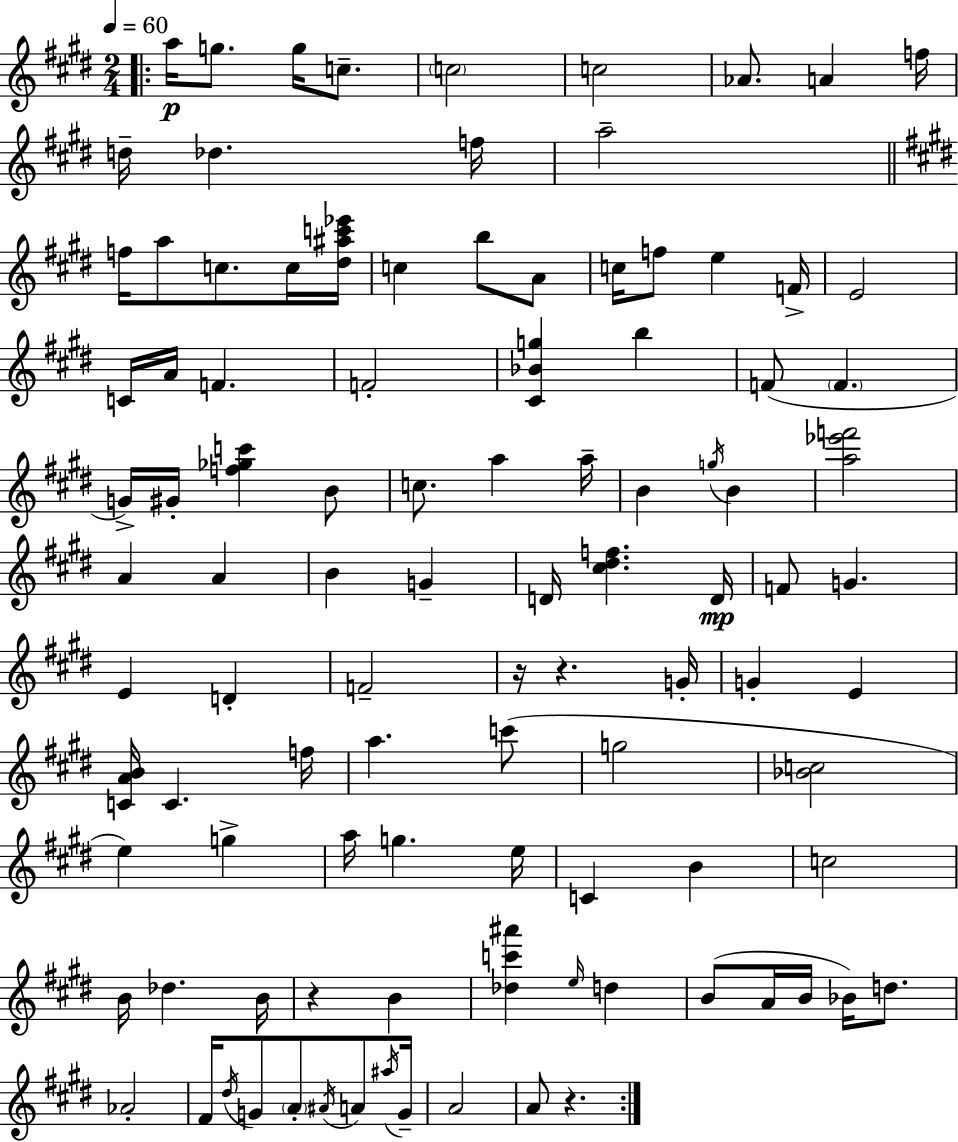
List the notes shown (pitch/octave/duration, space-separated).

A5/s G5/e. G5/s C5/e. C5/h C5/h Ab4/e. A4/q F5/s D5/s Db5/q. F5/s A5/h F5/s A5/e C5/e. C5/s [D#5,A#5,C6,Eb6]/s C5/q B5/e A4/e C5/s F5/e E5/q F4/s E4/h C4/s A4/s F4/q. F4/h [C#4,Bb4,G5]/q B5/q F4/e F4/q. G4/s G#4/s [F5,Gb5,C6]/q B4/e C5/e. A5/q A5/s B4/q {G5/s} B4/q [A5,Eb6,F6]/h A4/q A4/q B4/q G4/q D4/s [C#5,D#5,F5]/q. D4/s F4/e G4/q. E4/q D4/q F4/h R/s R/q. G4/s G4/q E4/q [C4,A4,B4]/s C4/q. F5/s A5/q. C6/e G5/h [Bb4,C5]/h E5/q G5/q A5/s G5/q. E5/s C4/q B4/q C5/h B4/s Db5/q. B4/s R/q B4/q [Db5,C6,A#6]/q {E5/s} D5/q B4/e A4/s B4/s Bb4/s D5/e. Ab4/h F#4/s {D#5/s} G4/e A4/e {A#4/s} A4/e {A#5/s} G4/s A4/h A4/e R/q.